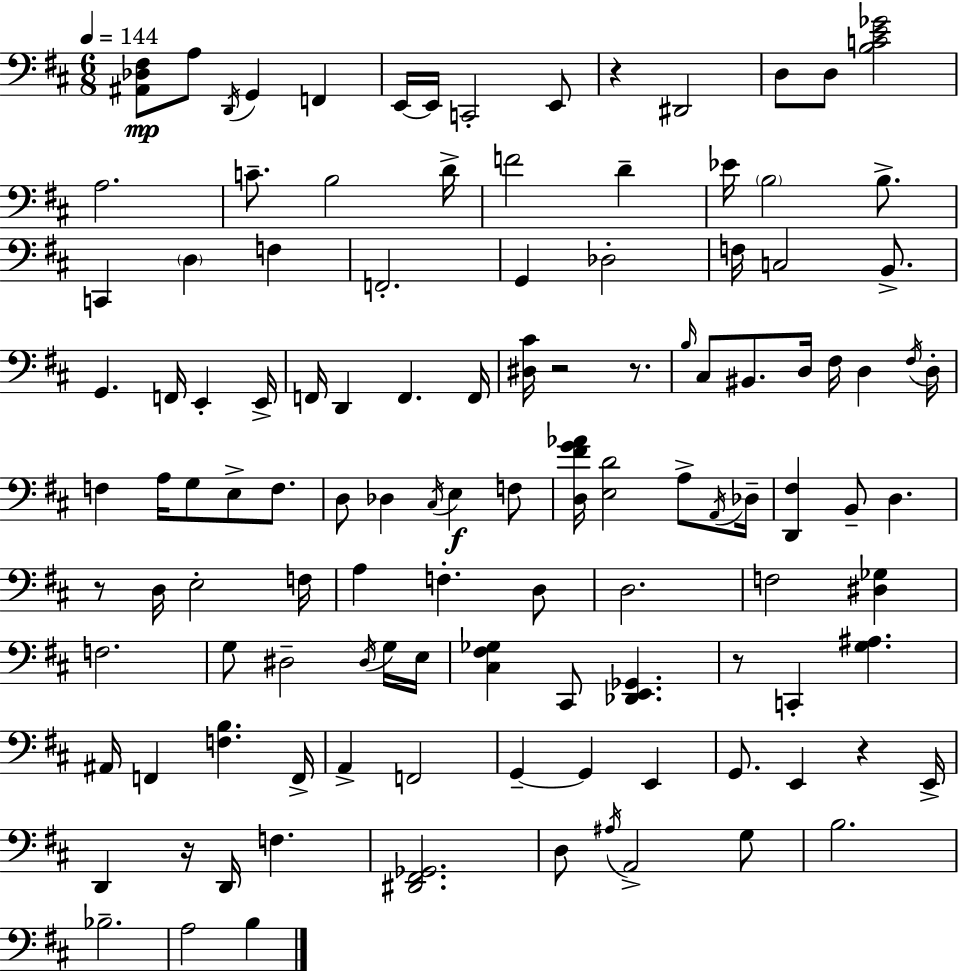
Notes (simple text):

[A#2,Db3,F#3]/e A3/e {D2/s} G2/q F2/q E2/s E2/s C2/h E2/e R/q D#2/h D3/e D3/e [B3,C4,E4,Gb4]/h A3/h. C4/e. B3/h D4/s F4/h D4/q Eb4/s B3/h B3/e. C2/q D3/q F3/q F2/h. G2/q Db3/h F3/s C3/h B2/e. G2/q. F2/s E2/q E2/s F2/s D2/q F2/q. F2/s [D#3,C#4]/s R/h R/e. {B3/s} C#3/e B#2/e. D3/s F#3/s D3/q {F#3/s} D3/s F3/q A3/s G3/e E3/e F3/e. D3/e Db3/q {C#3/s} E3/q F3/e [D3,F#4,G4,Ab4]/s [E3,D4]/h A3/e {A2/s} Db3/s [D2,F#3]/q B2/e D3/q. R/e D3/s E3/h F3/s A3/q F3/q. D3/e D3/h. F3/h [D#3,Gb3]/q F3/h. G3/e D#3/h {D#3/s} G3/s E3/s [C#3,F#3,Gb3]/q C#2/e [Db2,E2,Gb2]/q. R/e C2/q [G3,A#3]/q. A#2/s F2/q [F3,B3]/q. F2/s A2/q F2/h G2/q G2/q E2/q G2/e. E2/q R/q E2/s D2/q R/s D2/s F3/q. [D#2,F#2,Gb2]/h. D3/e {A#3/s} A2/h G3/e B3/h. Bb3/h. A3/h B3/q